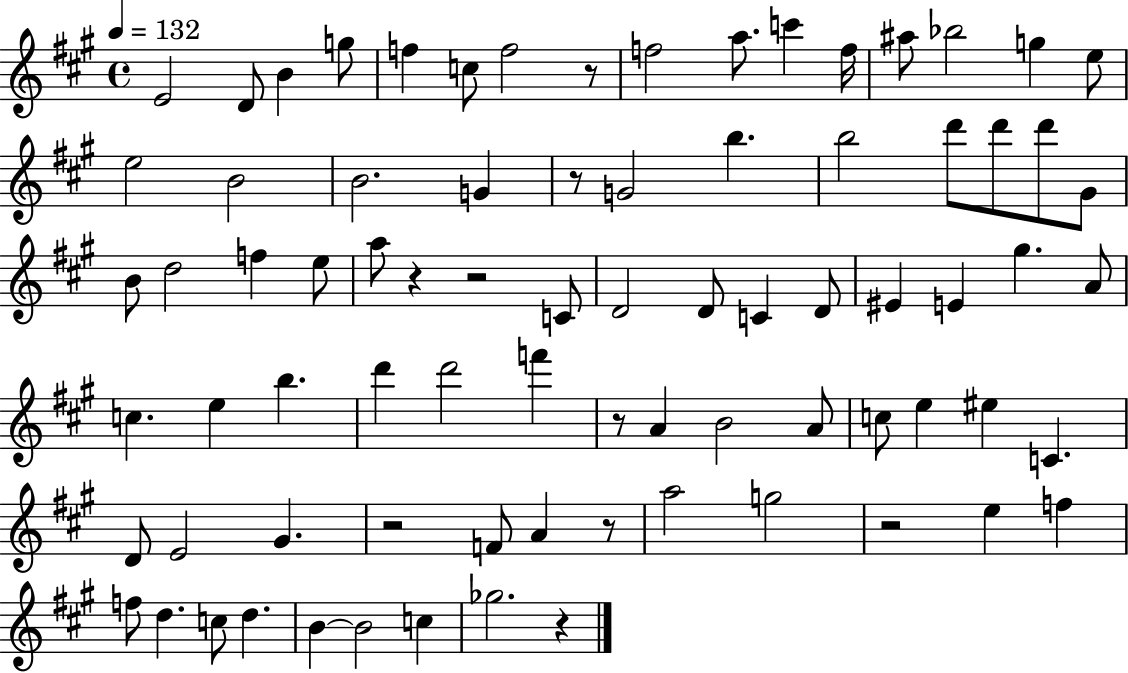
{
  \clef treble
  \time 4/4
  \defaultTimeSignature
  \key a \major
  \tempo 4 = 132
  e'2 d'8 b'4 g''8 | f''4 c''8 f''2 r8 | f''2 a''8. c'''4 f''16 | ais''8 bes''2 g''4 e''8 | \break e''2 b'2 | b'2. g'4 | r8 g'2 b''4. | b''2 d'''8 d'''8 d'''8 gis'8 | \break b'8 d''2 f''4 e''8 | a''8 r4 r2 c'8 | d'2 d'8 c'4 d'8 | eis'4 e'4 gis''4. a'8 | \break c''4. e''4 b''4. | d'''4 d'''2 f'''4 | r8 a'4 b'2 a'8 | c''8 e''4 eis''4 c'4. | \break d'8 e'2 gis'4. | r2 f'8 a'4 r8 | a''2 g''2 | r2 e''4 f''4 | \break f''8 d''4. c''8 d''4. | b'4~ b'2 c''4 | ges''2. r4 | \bar "|."
}